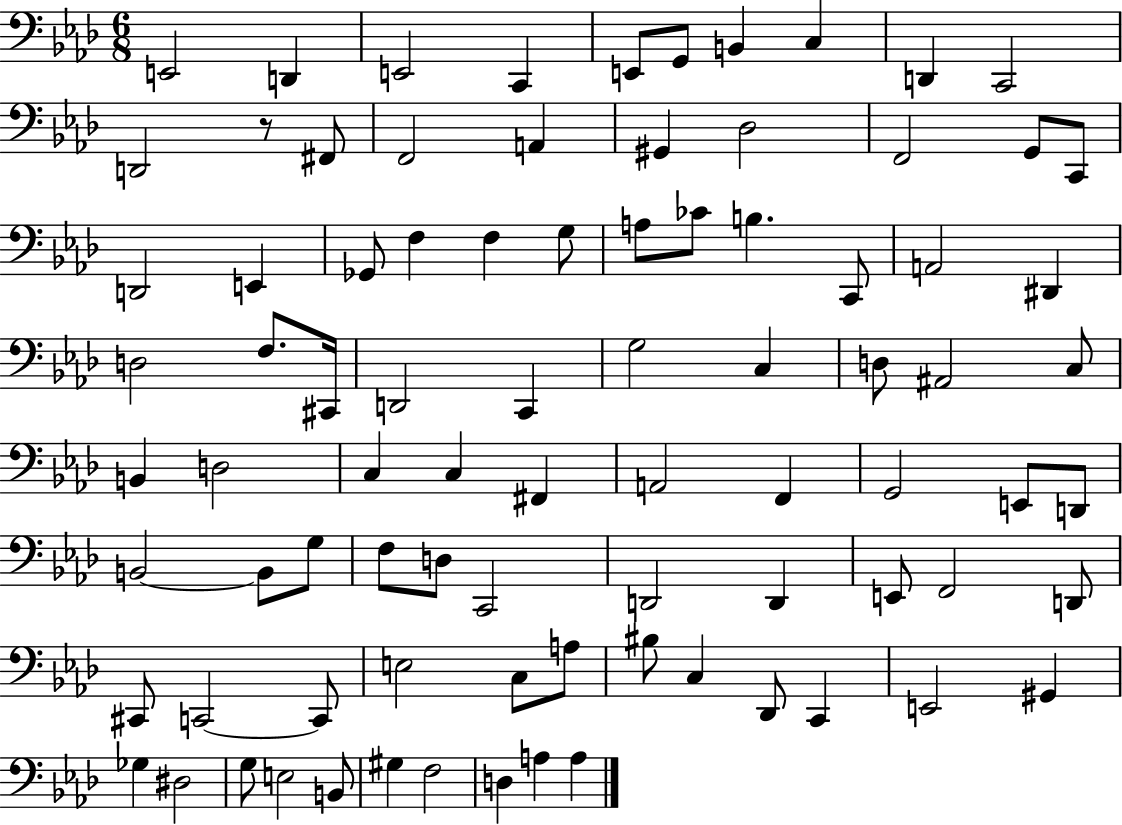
X:1
T:
M:6/8
L:1/8
K:Ab clef=bass
=E,,4 =D,,2 | =E,,4 C,,2 | =E,, G,, =B,,2 C,2 | =D,,2 C,,4 |
=D,,4 z ^F,, | F,,4 =A,,2 | ^G,,2 D,4 | F,,4 G,, C,, |
=D,,4 =E,,2 | _G,, F,2 F,2 =G, | =A, _C =B,3 =C,, | =A,,4 ^D,,2 |
=D,4 F,3/2 ^C,,/2 | =D,,4 C,,2 | G,4 C,2 | =D, ^A,,4 C, |
=B,,2 =D,4 | C,2 C,2 ^F,,2 | =A,,4 F,,2 | G,,4 =E,, =D,, |
=B,,4- =B,, G, | F, =D, C,,4 | =D,,4 =D,,2 | =E,, F,,4 =D,, |
^C,, =C,,4- =C,, | =E,4 C, =A, | ^B, C,2 D,, C,,2 | =E,,4 ^G,,2 |
_G,2 ^D,4 | G, =E,4 =B,, | ^G,2 F,4 | =D,2 =A,2 =A,2 |]